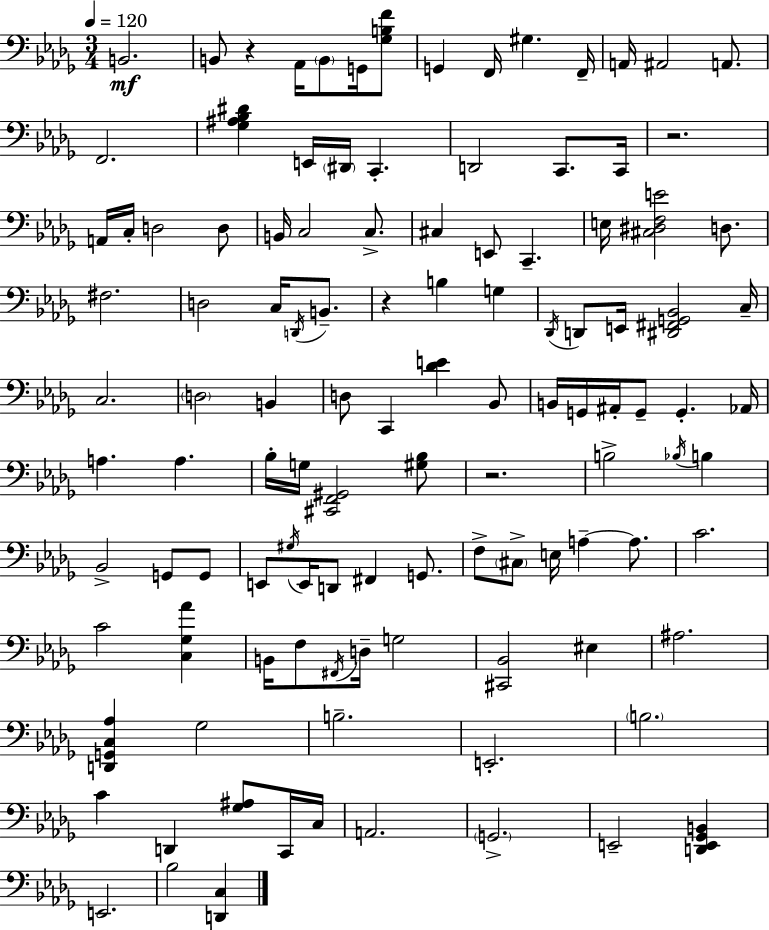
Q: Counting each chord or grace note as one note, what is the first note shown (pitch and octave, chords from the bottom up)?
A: B2